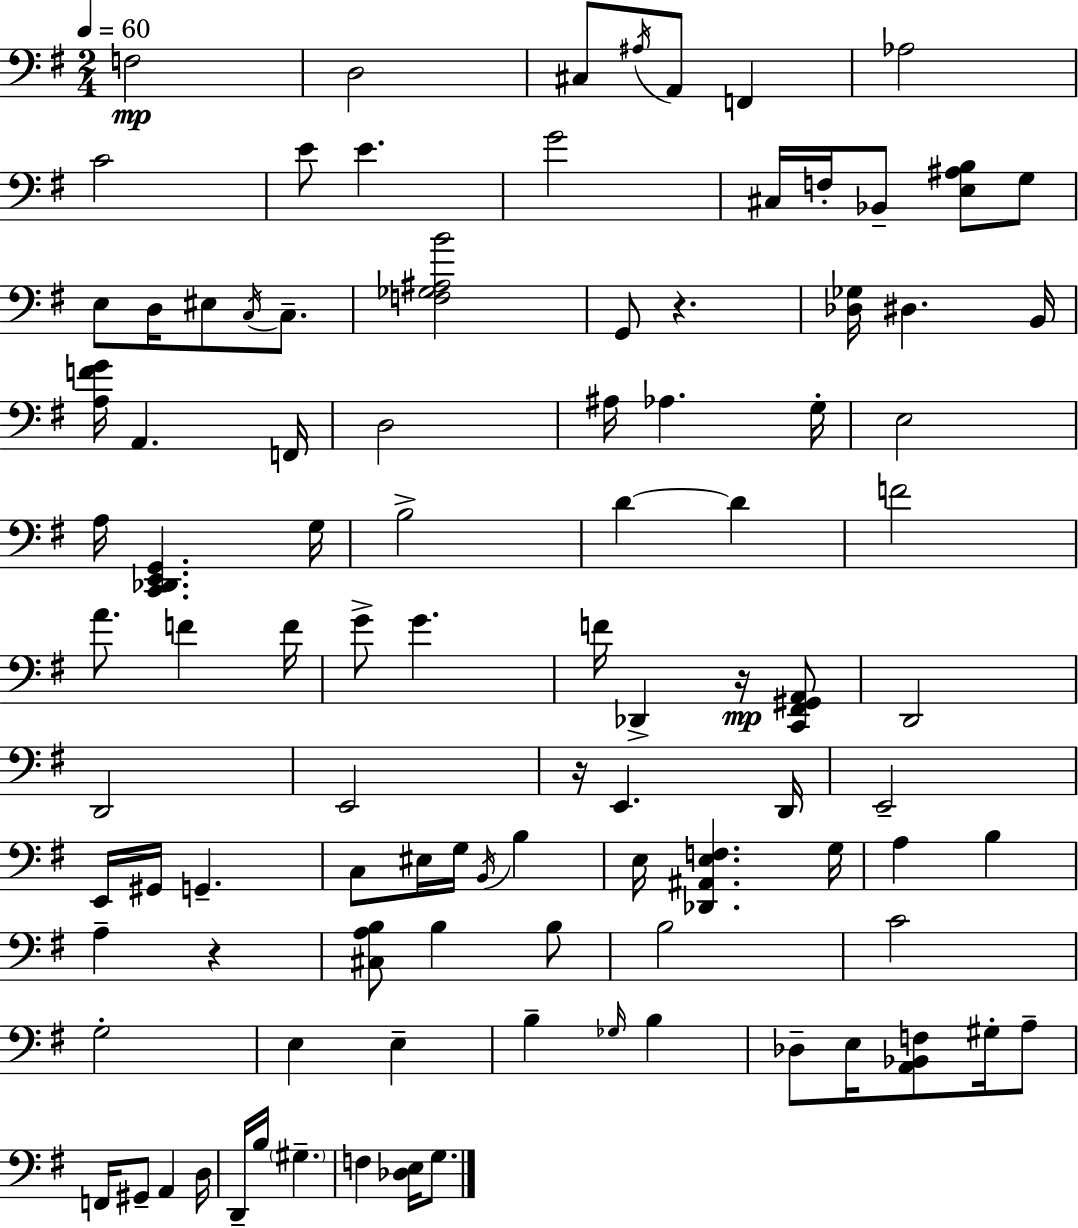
F3/h D3/h C#3/e {A#3/s} A2/e F2/q Ab3/h C4/h E4/e E4/q. G4/h C#3/s F3/s Bb2/e [E3,A#3,B3]/e G3/e E3/e D3/s E#3/e {C3/s} C3/e. [F3,Gb3,A#3,B4]/h G2/e R/q. [Db3,Gb3]/s D#3/q. B2/s [A3,F4,G4]/s A2/q. F2/s D3/h A#3/s Ab3/q. G3/s E3/h A3/s [C2,Db2,E2,G2]/q. G3/s B3/h D4/q D4/q F4/h A4/e. F4/q F4/s G4/e G4/q. F4/s Db2/q R/s [C2,F#2,G#2,A2]/e D2/h D2/h E2/h R/s E2/q. D2/s E2/h E2/s G#2/s G2/q. C3/e E#3/s G3/s {B2/s} B3/q E3/s [Db2,A#2,E3,F3]/q. G3/s A3/q B3/q A3/q R/q [C#3,A3,B3]/e B3/q B3/e B3/h C4/h G3/h E3/q E3/q B3/q {Gb3/s} B3/q Db3/e E3/s [A2,Bb2,F3]/e G#3/s A3/e F2/s G#2/e A2/q D3/s D2/s B3/s G#3/q. F3/q [Db3,E3]/s G3/e.